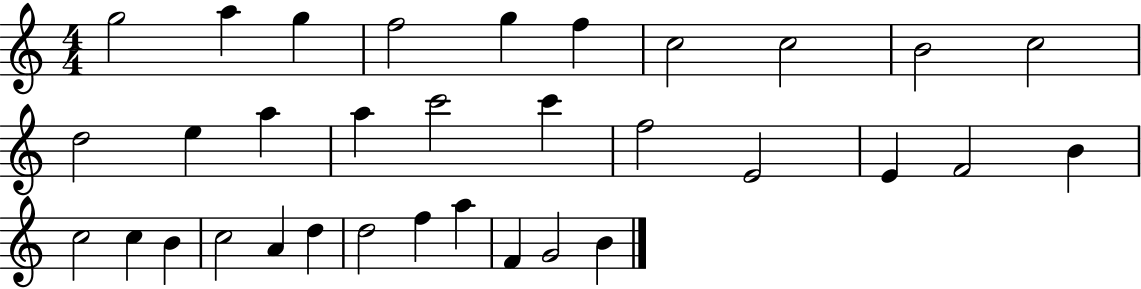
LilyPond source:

{
  \clef treble
  \numericTimeSignature
  \time 4/4
  \key c \major
  g''2 a''4 g''4 | f''2 g''4 f''4 | c''2 c''2 | b'2 c''2 | \break d''2 e''4 a''4 | a''4 c'''2 c'''4 | f''2 e'2 | e'4 f'2 b'4 | \break c''2 c''4 b'4 | c''2 a'4 d''4 | d''2 f''4 a''4 | f'4 g'2 b'4 | \break \bar "|."
}